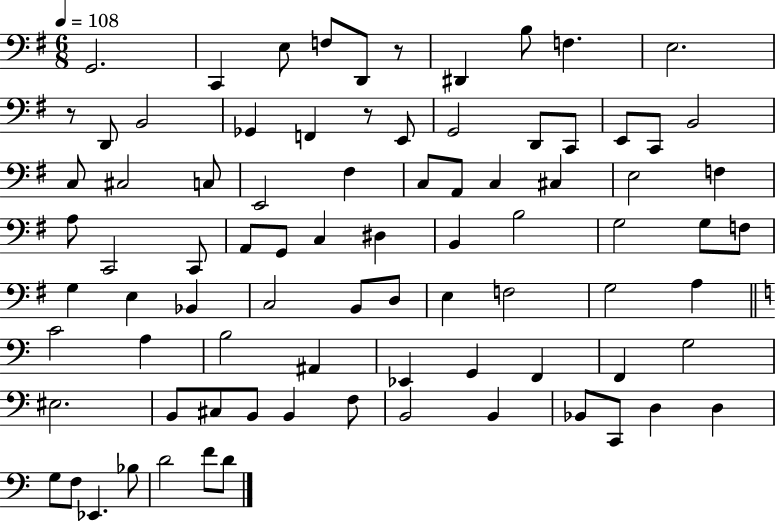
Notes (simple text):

G2/h. C2/q E3/e F3/e D2/e R/e D#2/q B3/e F3/q. E3/h. R/e D2/e B2/h Gb2/q F2/q R/e E2/e G2/h D2/e C2/e E2/e C2/e B2/h C3/e C#3/h C3/e E2/h F#3/q C3/e A2/e C3/q C#3/q E3/h F3/q A3/e C2/h C2/e A2/e G2/e C3/q D#3/q B2/q B3/h G3/h G3/e F3/e G3/q E3/q Bb2/q C3/h B2/e D3/e E3/q F3/h G3/h A3/q C4/h A3/q B3/h A#2/q Eb2/q G2/q F2/q F2/q G3/h E#3/h. B2/e C#3/e B2/e B2/q F3/e B2/h B2/q Bb2/e C2/e D3/q D3/q G3/e F3/e Eb2/q. Bb3/e D4/h F4/e D4/e